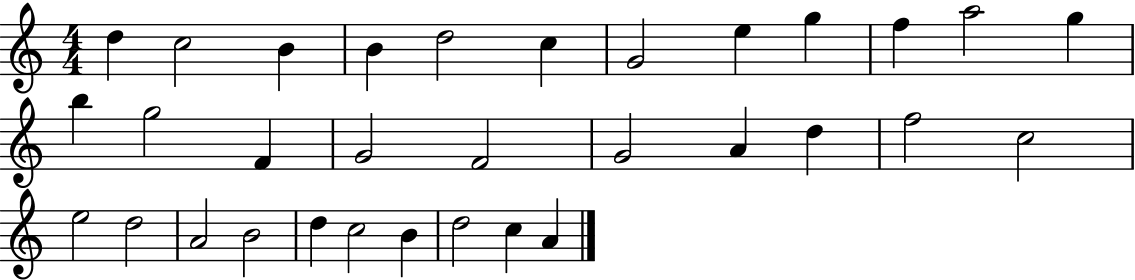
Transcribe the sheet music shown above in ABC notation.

X:1
T:
M:4/4
L:1/8
K:C
d2 c4 B2 | B2 d4 c2 | G4 e2 g2 | f2 a4 g2 |
b2 g4 F2 | G4 F4 | G4 A2 d2 | f4 c4 |
e4 d4 | A4 B4 | d2 c4 B2 | d4 c2 A2 |]